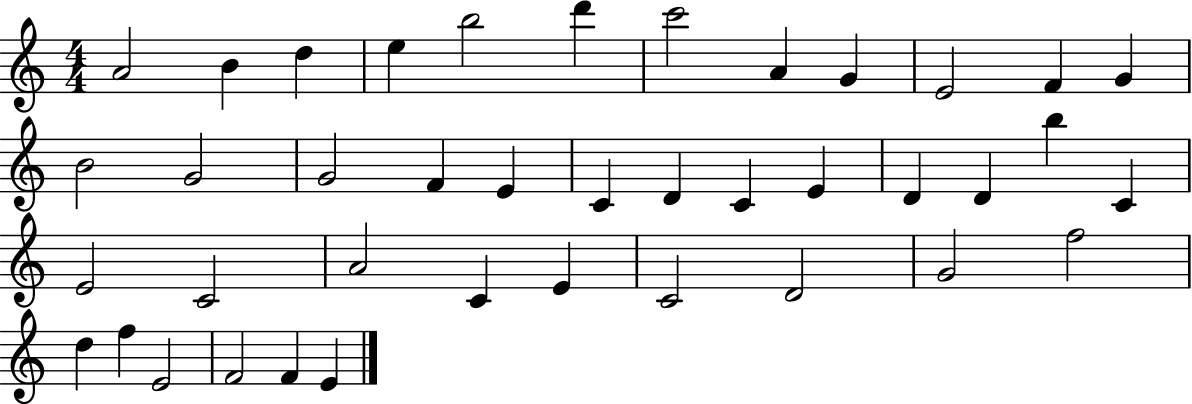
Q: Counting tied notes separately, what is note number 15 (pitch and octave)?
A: G4